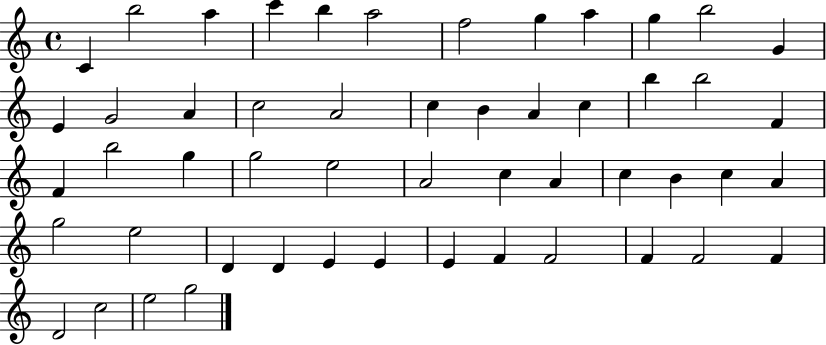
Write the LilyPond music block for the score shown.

{
  \clef treble
  \time 4/4
  \defaultTimeSignature
  \key c \major
  c'4 b''2 a''4 | c'''4 b''4 a''2 | f''2 g''4 a''4 | g''4 b''2 g'4 | \break e'4 g'2 a'4 | c''2 a'2 | c''4 b'4 a'4 c''4 | b''4 b''2 f'4 | \break f'4 b''2 g''4 | g''2 e''2 | a'2 c''4 a'4 | c''4 b'4 c''4 a'4 | \break g''2 e''2 | d'4 d'4 e'4 e'4 | e'4 f'4 f'2 | f'4 f'2 f'4 | \break d'2 c''2 | e''2 g''2 | \bar "|."
}